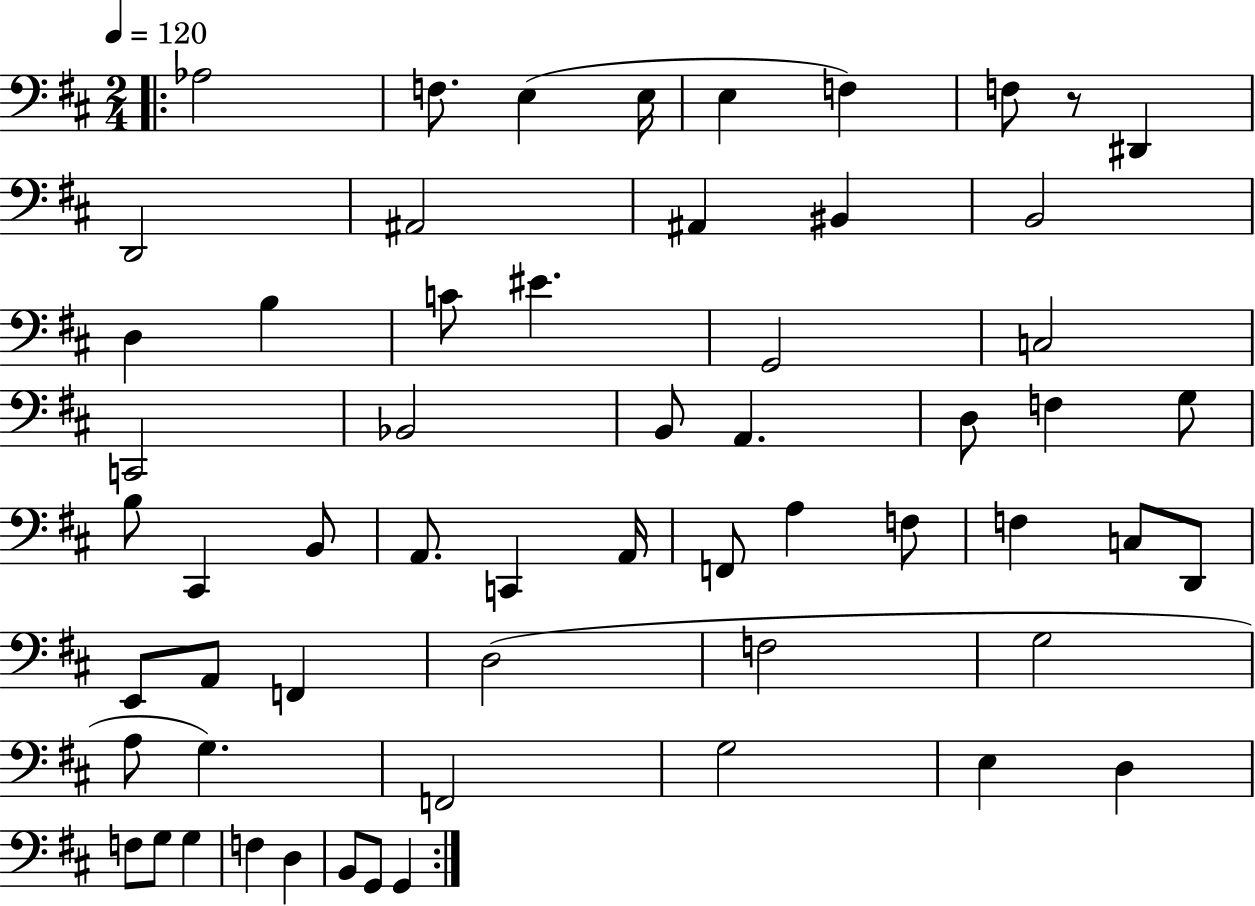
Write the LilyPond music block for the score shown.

{
  \clef bass
  \numericTimeSignature
  \time 2/4
  \key d \major
  \tempo 4 = 120
  \repeat volta 2 { \bar ".|:" aes2 | f8. e4( e16 | e4 f4) | f8 r8 dis,4 | \break d,2 | ais,2 | ais,4 bis,4 | b,2 | \break d4 b4 | c'8 eis'4. | g,2 | c2 | \break c,2 | bes,2 | b,8 a,4. | d8 f4 g8 | \break b8 cis,4 b,8 | a,8. c,4 a,16 | f,8 a4 f8 | f4 c8 d,8 | \break e,8 a,8 f,4 | d2( | f2 | g2 | \break a8 g4.) | f,2 | g2 | e4 d4 | \break f8 g8 g4 | f4 d4 | b,8 g,8 g,4 | }
}